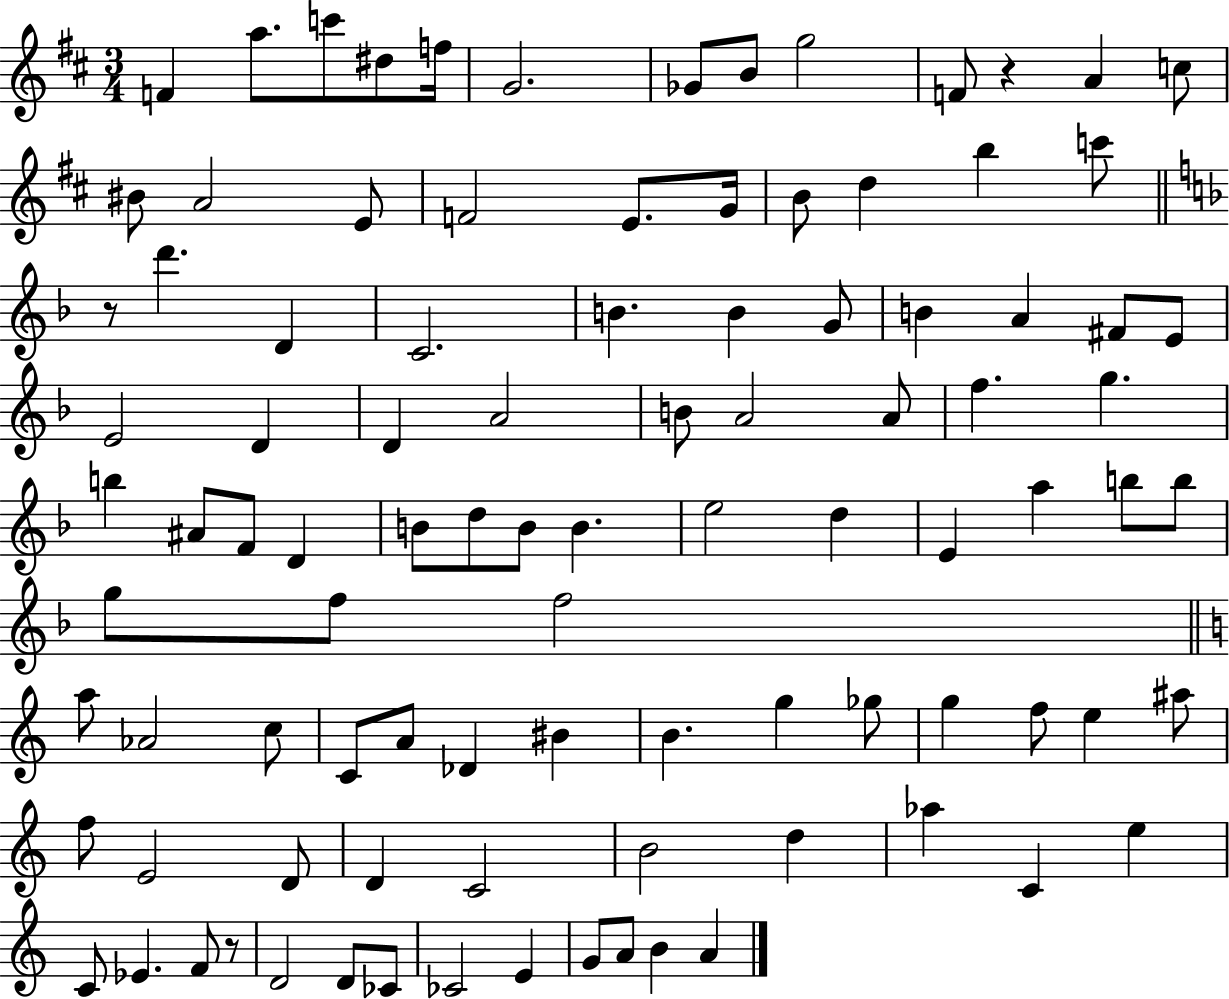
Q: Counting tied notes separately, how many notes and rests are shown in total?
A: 97